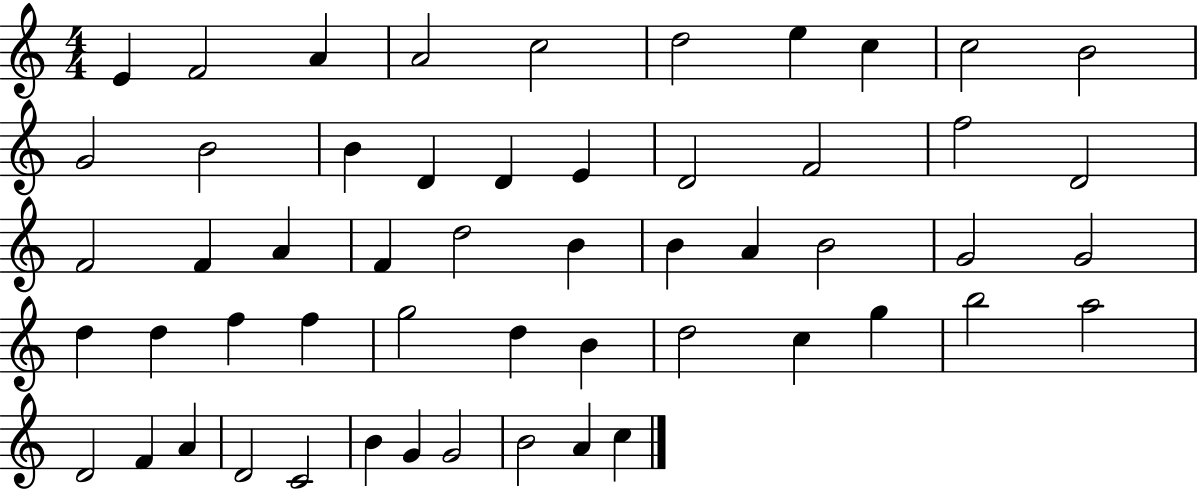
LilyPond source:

{
  \clef treble
  \numericTimeSignature
  \time 4/4
  \key c \major
  e'4 f'2 a'4 | a'2 c''2 | d''2 e''4 c''4 | c''2 b'2 | \break g'2 b'2 | b'4 d'4 d'4 e'4 | d'2 f'2 | f''2 d'2 | \break f'2 f'4 a'4 | f'4 d''2 b'4 | b'4 a'4 b'2 | g'2 g'2 | \break d''4 d''4 f''4 f''4 | g''2 d''4 b'4 | d''2 c''4 g''4 | b''2 a''2 | \break d'2 f'4 a'4 | d'2 c'2 | b'4 g'4 g'2 | b'2 a'4 c''4 | \break \bar "|."
}